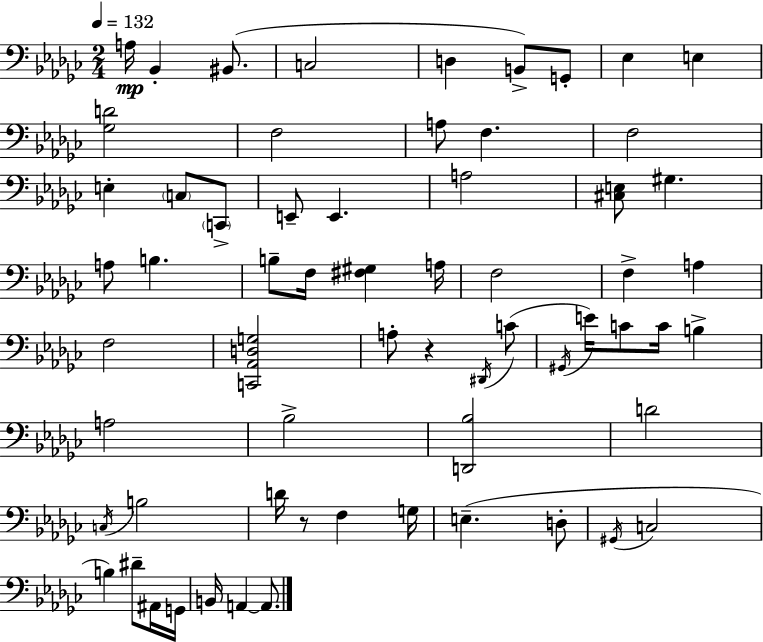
X:1
T:
M:2/4
L:1/8
Q:1/4=132
K:Ebm clef=bass
!mp!=A,/2 .B,,2 (^B,,3/2 | =C,4 | =D,2 !accent!=B,,) .=G,, | E,2 =E,2 |
[G,=D]4 | F,4 | =A, F,3 | F,4 |
.=E,2 =C, !accent!=C,, | !tenuto!=E,, =E,,3 | =A,4 | [^C,=E,] ^G,3 |
=A, =B,3 | !tenuto!=B, F,/2 [^F,^G,]2 =A,/2 | F,4 | !accent!F,2 =A,2 |
F,4 | [=C,,A,,=D,=G,]4 | .=A, z2 {/^D,,/2} (=C | {/^G,,/2} =E/2) =C =C/2 !accent!=B,2 |
=A,4 | !accent!B,4 | [=D,,B,]4 | =D4 |
{/=C,/2} =B,4 | =D/2 z F,2 =G,/2 | (!tenuto!=E,3 .=D, | {/^G,,/2} =C,4 |
=B,2) !tenuto!^D ^A,,/2 =G,,/2 | =B,,/2 =A,,2- =A,,3/2 |]